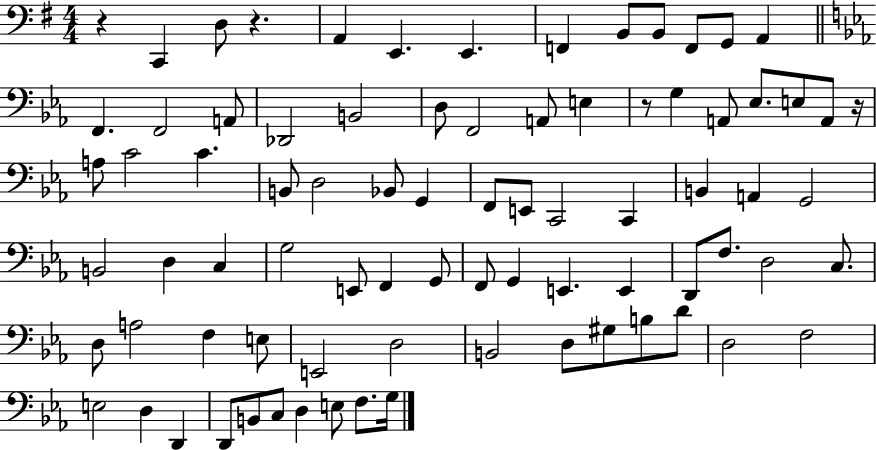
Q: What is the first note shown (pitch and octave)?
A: C2